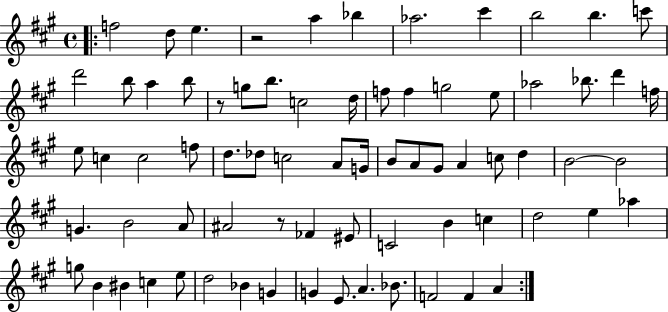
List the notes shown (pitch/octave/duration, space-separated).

F5/h D5/e E5/q. R/h A5/q Bb5/q Ab5/h. C#6/q B5/h B5/q. C6/e D6/h B5/e A5/q B5/e R/e G5/e B5/e. C5/h D5/s F5/e F5/q G5/h E5/e Ab5/h Bb5/e. D6/q F5/s E5/e C5/q C5/h F5/e D5/e. Db5/e C5/h A4/e G4/s B4/e A4/e G#4/e A4/q C5/e D5/q B4/h B4/h G4/q. B4/h A4/e A#4/h R/e Fb4/q E#4/e C4/h B4/q C5/q D5/h E5/q Ab5/q G5/e B4/q B#4/q C5/q E5/e D5/h Bb4/q G4/q G4/q E4/e. A4/q. Bb4/e. F4/h F4/q A4/q